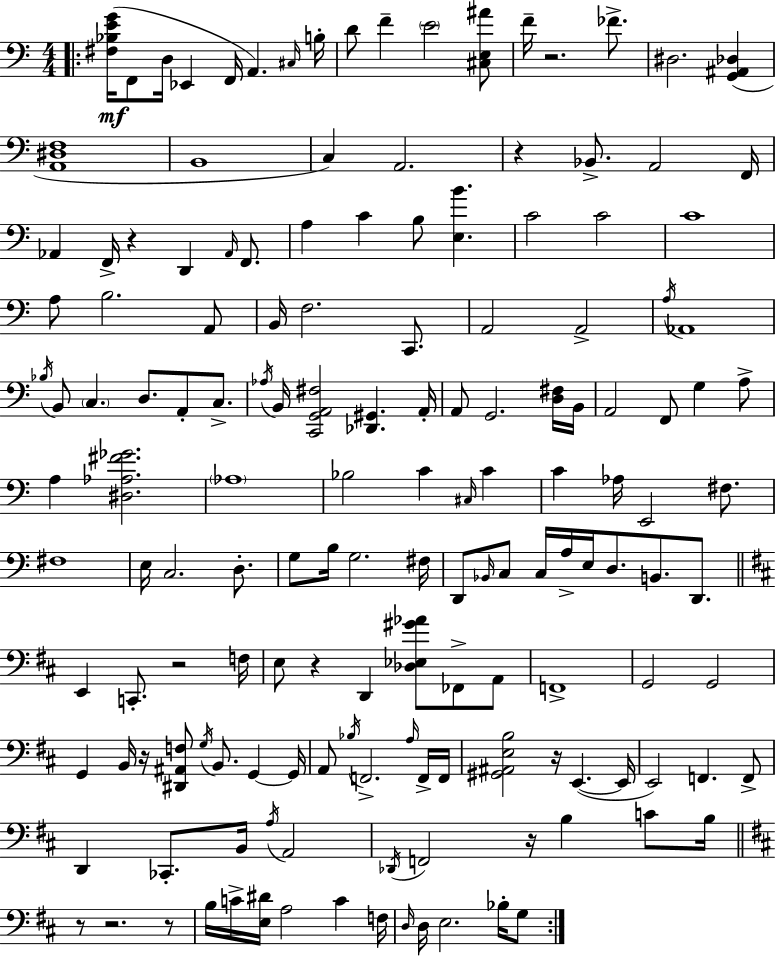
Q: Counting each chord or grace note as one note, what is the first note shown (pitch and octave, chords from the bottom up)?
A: [F#3,Bb3,E4,G4]